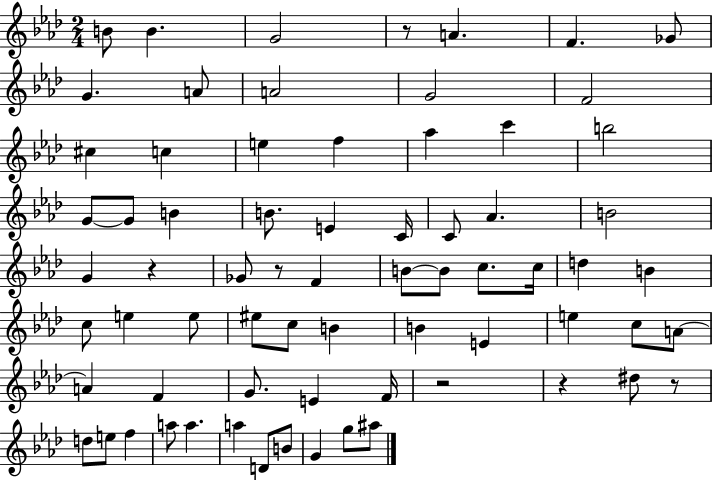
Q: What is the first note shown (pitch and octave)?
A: B4